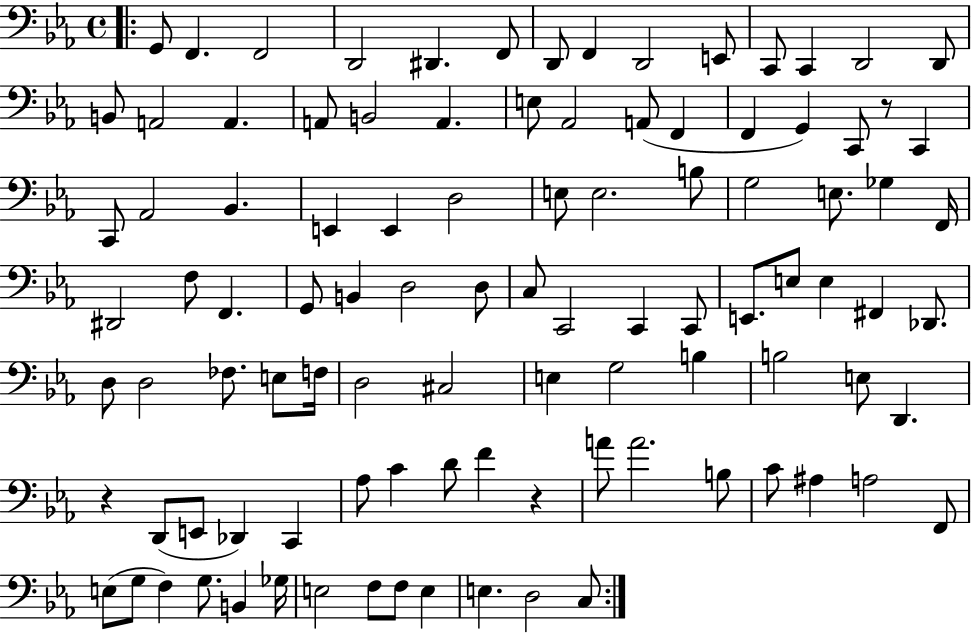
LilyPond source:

{
  \clef bass
  \time 4/4
  \defaultTimeSignature
  \key ees \major
  \repeat volta 2 { \bar ".|:" g,8 f,4. f,2 | d,2 dis,4. f,8 | d,8 f,4 d,2 e,8 | c,8 c,4 d,2 d,8 | \break b,8 a,2 a,4. | a,8 b,2 a,4. | e8 aes,2 a,8( f,4 | f,4 g,4) c,8 r8 c,4 | \break c,8 aes,2 bes,4. | e,4 e,4 d2 | e8 e2. b8 | g2 e8. ges4 f,16 | \break dis,2 f8 f,4. | g,8 b,4 d2 d8 | c8 c,2 c,4 c,8 | e,8. e8 e4 fis,4 des,8. | \break d8 d2 fes8. e8 f16 | d2 cis2 | e4 g2 b4 | b2 e8 d,4. | \break r4 d,8( e,8 des,4) c,4 | aes8 c'4 d'8 f'4 r4 | a'8 a'2. b8 | c'8 ais4 a2 f,8 | \break e8( g8 f4) g8. b,4 ges16 | e2 f8 f8 e4 | e4. d2 c8 | }
}